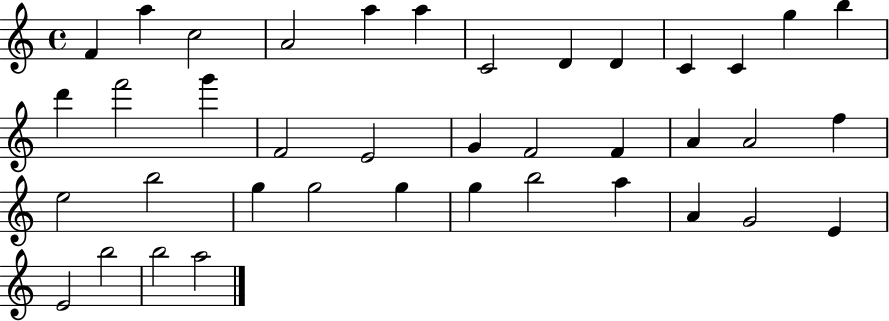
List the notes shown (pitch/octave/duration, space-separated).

F4/q A5/q C5/h A4/h A5/q A5/q C4/h D4/q D4/q C4/q C4/q G5/q B5/q D6/q F6/h G6/q F4/h E4/h G4/q F4/h F4/q A4/q A4/h F5/q E5/h B5/h G5/q G5/h G5/q G5/q B5/h A5/q A4/q G4/h E4/q E4/h B5/h B5/h A5/h